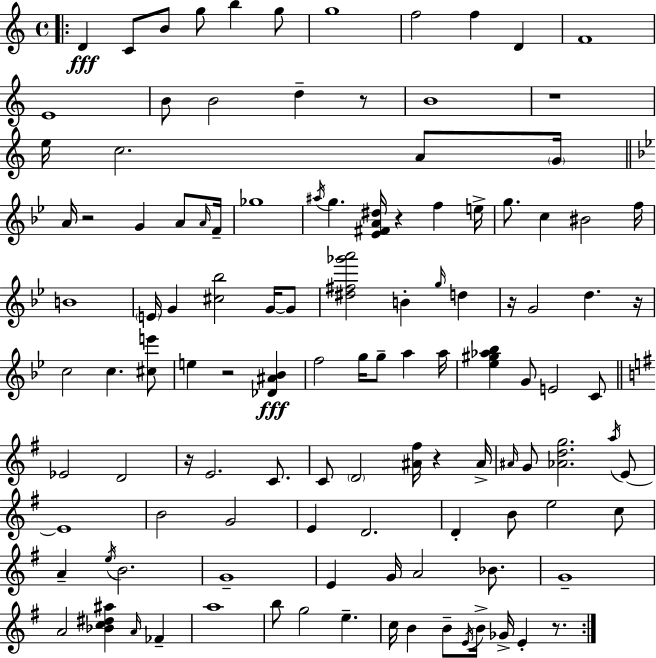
D4/q C4/e B4/e G5/e B5/q G5/e G5/w F5/h F5/q D4/q F4/w E4/w B4/e B4/h D5/q R/e B4/w R/w E5/s C5/h. A4/e G4/s A4/s R/h G4/q A4/e {A4/s} F4/s Gb5/w {A#5/s} G5/q. [Eb4,F#4,A4,D#5]/s R/q F5/q E5/s G5/e. C5/q B#4/h F5/s B4/w E4/s G4/q [C#5,Bb5]/h G4/s G4/e [D#5,F#5,Gb6,A6]/h B4/q {G5/s} D5/q R/s G4/h D5/q. R/s C5/h C5/q. [C#5,E6]/e E5/q R/h [Db4,A#4,Bb4]/q F5/h G5/s G5/e A5/q A5/s [Eb5,G#5,Ab5,Bb5]/q G4/e E4/h C4/e Eb4/h D4/h R/s E4/h. C4/e. C4/e D4/h [A#4,F#5]/s R/q A#4/s {A#4/s} G4/e [Ab4,D5,G5]/h. {A5/s} E4/e E4/w B4/h G4/h E4/q D4/h. D4/q B4/e E5/h C5/e A4/q {E5/s} B4/h. G4/w E4/q G4/s A4/h Bb4/e. G4/w A4/h [Bb4,C5,D#5,A#5]/q {A4/s} Fb4/q A5/w B5/e G5/h E5/q. C5/s B4/q B4/e {E4/s} B4/s Gb4/s E4/q R/e.